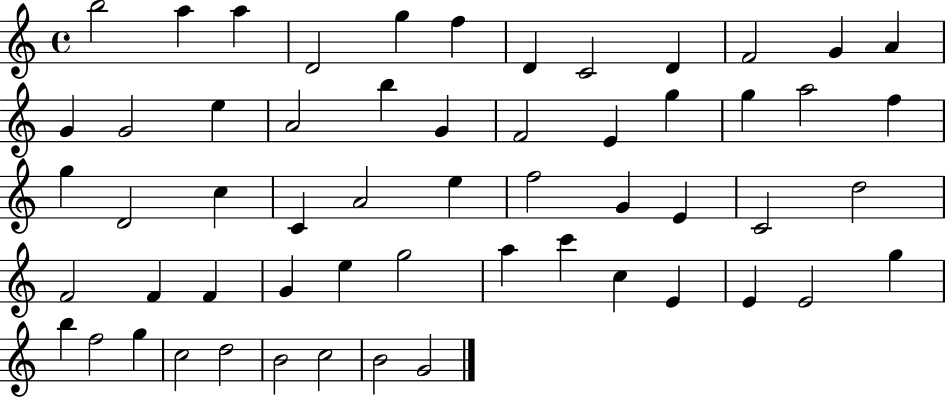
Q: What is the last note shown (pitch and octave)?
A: G4